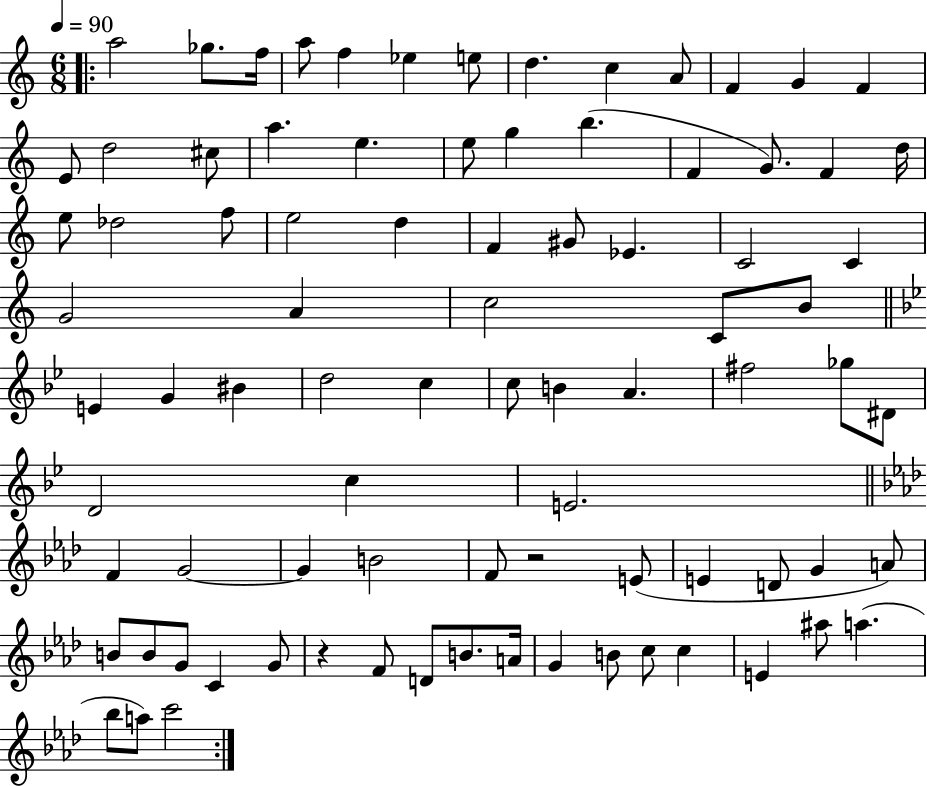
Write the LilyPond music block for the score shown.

{
  \clef treble
  \numericTimeSignature
  \time 6/8
  \key c \major
  \tempo 4 = 90
  \repeat volta 2 { \bar ".|:" a''2 ges''8. f''16 | a''8 f''4 ees''4 e''8 | d''4. c''4 a'8 | f'4 g'4 f'4 | \break e'8 d''2 cis''8 | a''4. e''4. | e''8 g''4 b''4.( | f'4 g'8.) f'4 d''16 | \break e''8 des''2 f''8 | e''2 d''4 | f'4 gis'8 ees'4. | c'2 c'4 | \break g'2 a'4 | c''2 c'8 b'8 | \bar "||" \break \key g \minor e'4 g'4 bis'4 | d''2 c''4 | c''8 b'4 a'4. | fis''2 ges''8 dis'8 | \break d'2 c''4 | e'2. | \bar "||" \break \key f \minor f'4 g'2~ | g'4 b'2 | f'8 r2 e'8( | e'4 d'8 g'4 a'8) | \break b'8 b'8 g'8 c'4 g'8 | r4 f'8 d'8 b'8. a'16 | g'4 b'8 c''8 c''4 | e'4 ais''8 a''4.( | \break bes''8 a''8) c'''2 | }
}